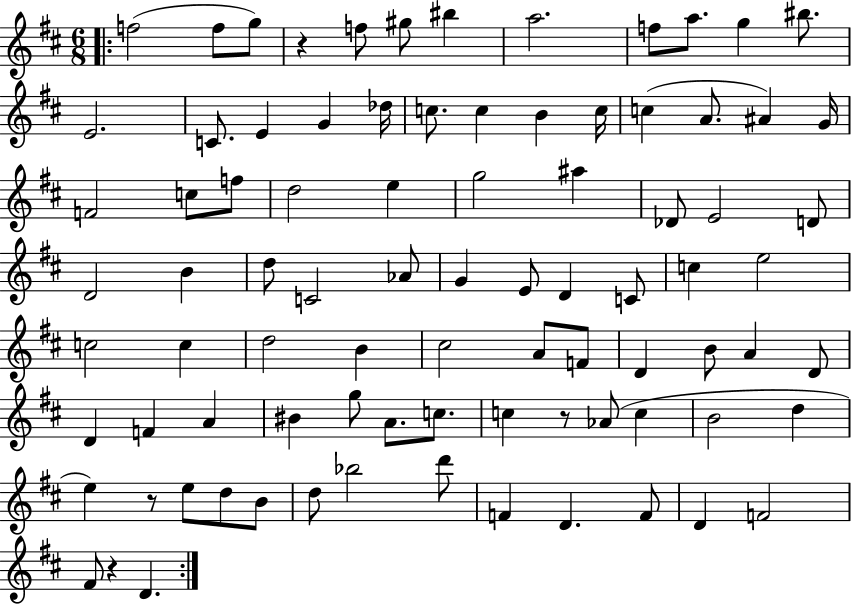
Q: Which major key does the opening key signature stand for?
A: D major